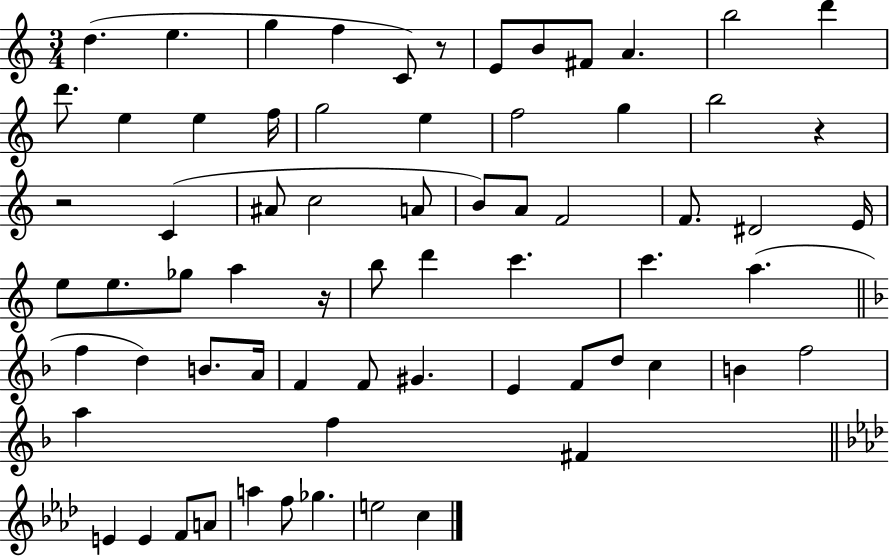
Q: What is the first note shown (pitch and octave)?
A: D5